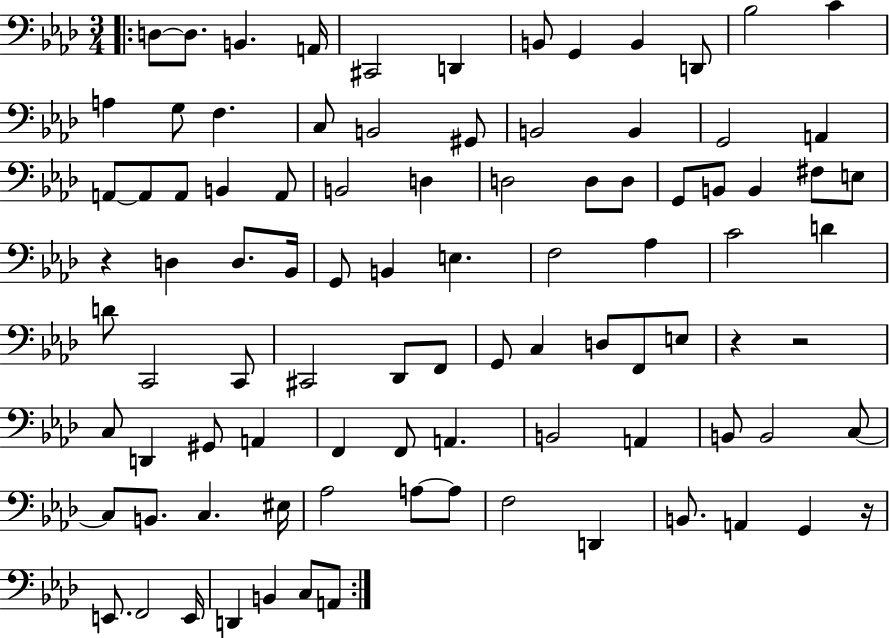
D3/e D3/e. B2/q. A2/s C#2/h D2/q B2/e G2/q B2/q D2/e Bb3/h C4/q A3/q G3/e F3/q. C3/e B2/h G#2/e B2/h B2/q G2/h A2/q A2/e A2/e A2/e B2/q A2/e B2/h D3/q D3/h D3/e D3/e G2/e B2/e B2/q F#3/e E3/e R/q D3/q D3/e. Bb2/s G2/e B2/q E3/q. F3/h Ab3/q C4/h D4/q D4/e C2/h C2/e C#2/h Db2/e F2/e G2/e C3/q D3/e F2/e E3/e R/q R/h C3/e D2/q G#2/e A2/q F2/q F2/e A2/q. B2/h A2/q B2/e B2/h C3/e C3/e B2/e. C3/q. E#3/s Ab3/h A3/e A3/e F3/h D2/q B2/e. A2/q G2/q R/s E2/e. F2/h E2/s D2/q B2/q C3/e A2/e